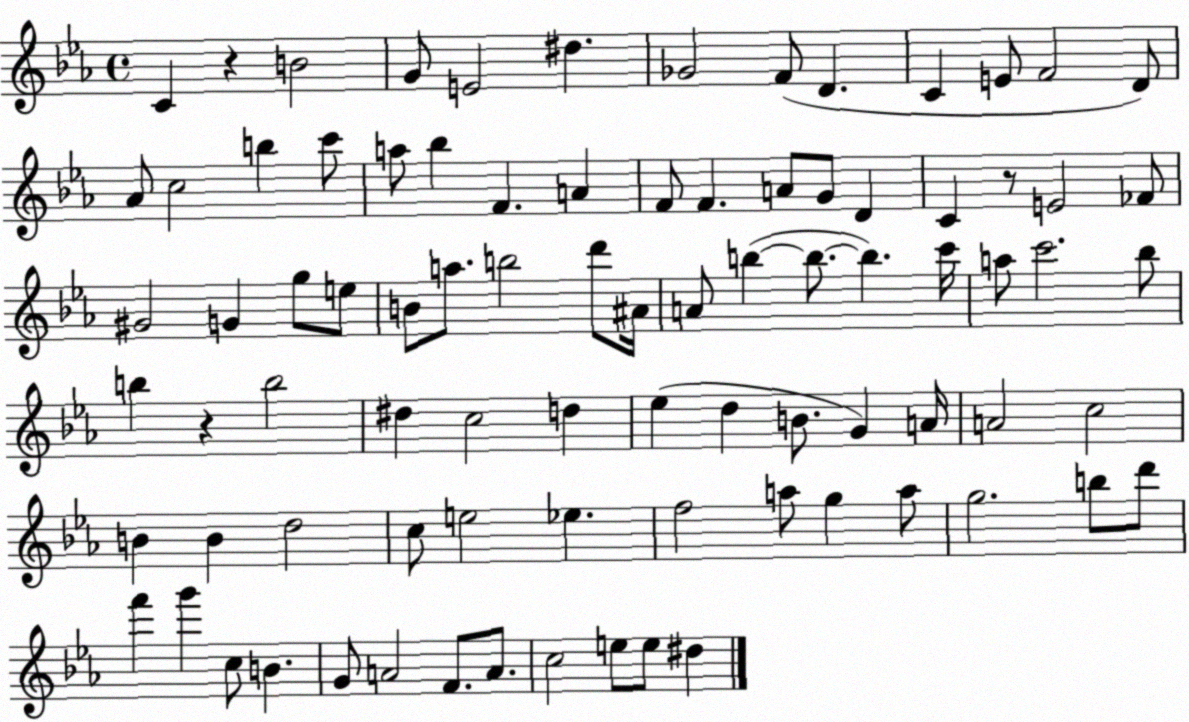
X:1
T:
M:C
L:1/8
K:Eb
C2 z2 =B4 | G =E4 ^d3 | _G4 (F D3 | C2 =E F4 D) |
A c4 =b2 c' | =a b2 F3 =A2 | F F3 =A G D2 | C2 z =E4 _F |
^G4 =G2 =g =e | =B =a3/2 =b4 d' ^A/2 | =A (=b2- =b3/2- =b3) c'/2 | =a c'6 b |
=b2 z2 =b4 | ^d2 c4 =d2 | (e2 d2 =B3/2 G2) =A/2 | =A4 c4 |
=B2 =B2 d4 | c =e4 _e3 | f4 =a g2 =a | g6 =b d' |
f'2 g'2 c =B3 | G =A4 F3/2 =A3/2 | c4 =e =e ^d2 |]